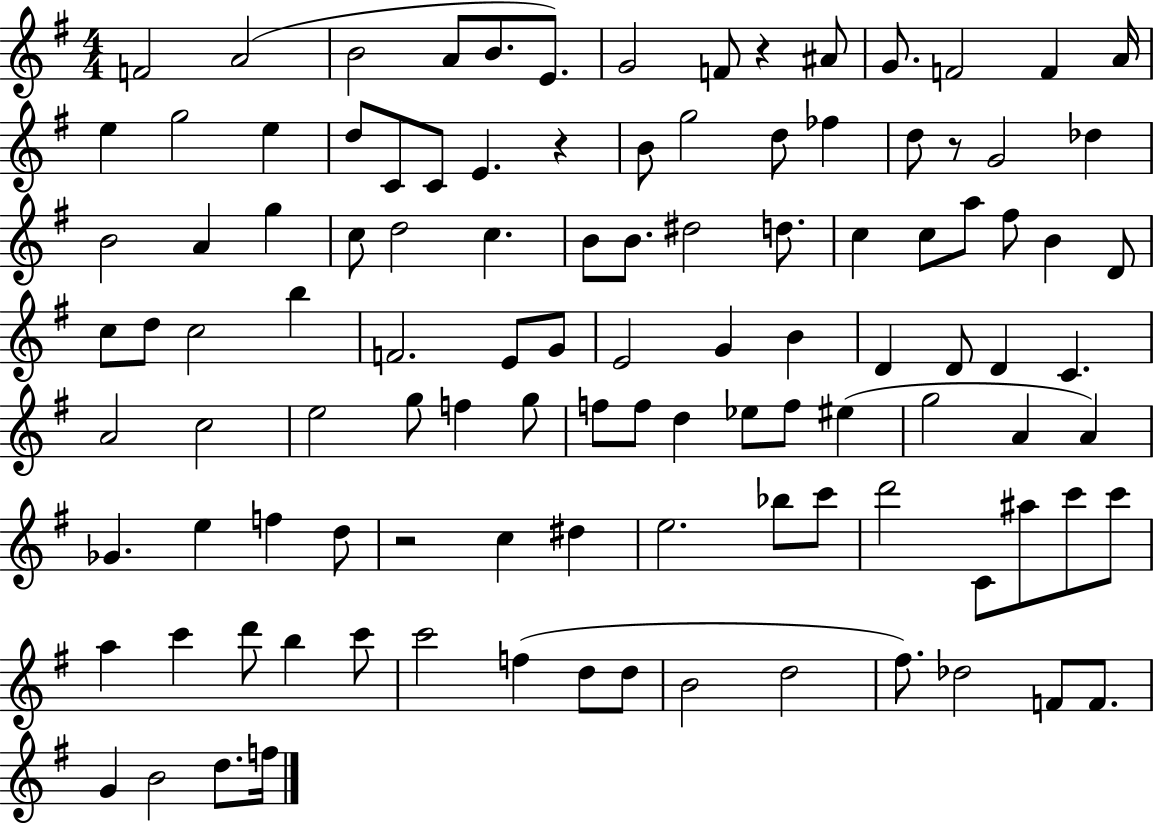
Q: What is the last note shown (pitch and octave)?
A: F5